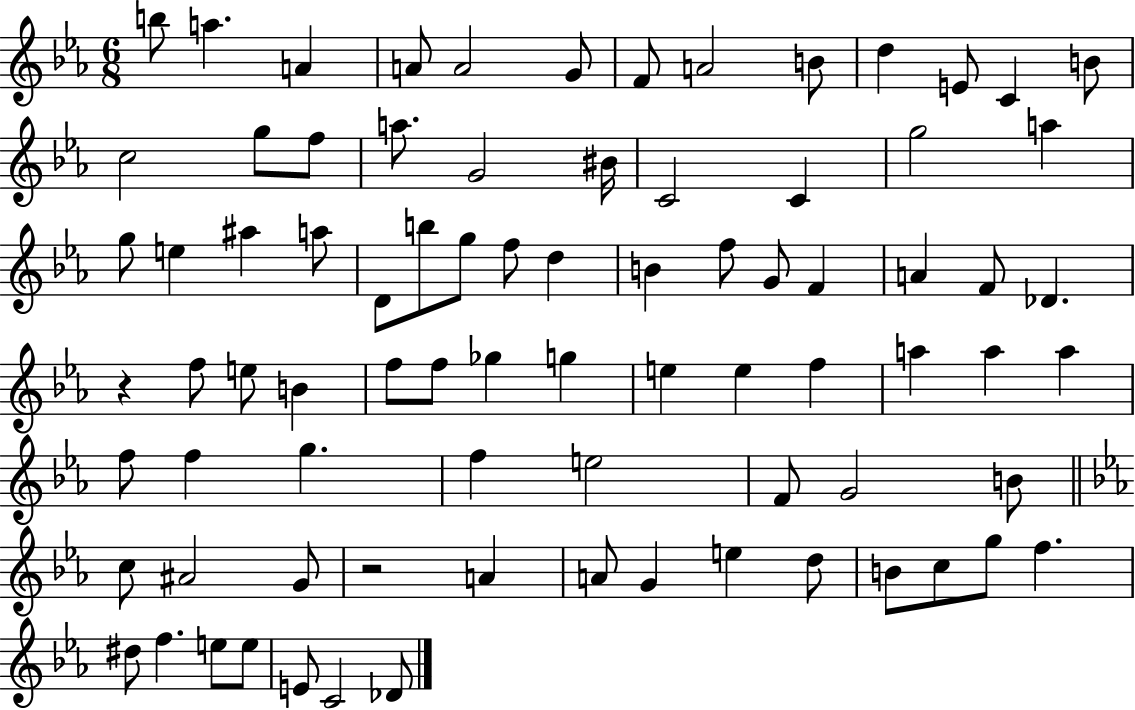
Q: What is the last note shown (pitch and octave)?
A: Db4